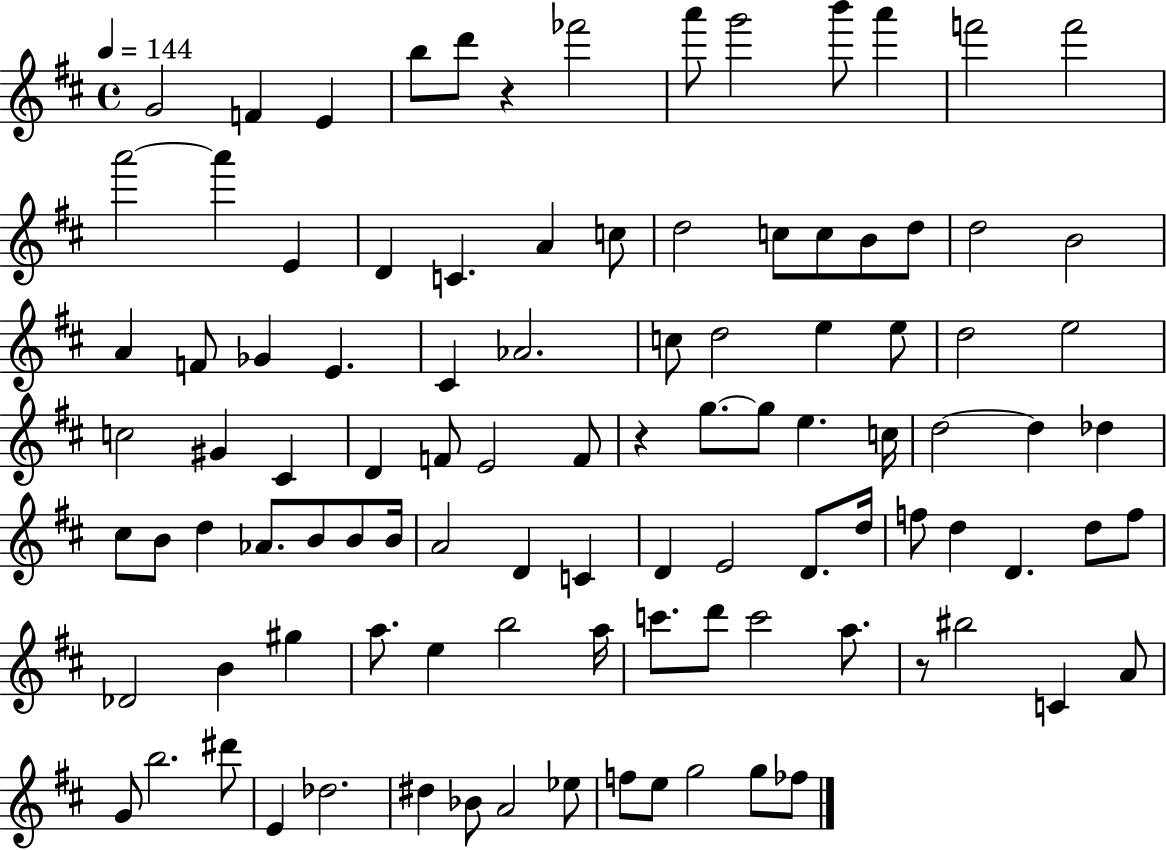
G4/h F4/q E4/q B5/e D6/e R/q Fb6/h A6/e G6/h B6/e A6/q F6/h F6/h A6/h A6/q E4/q D4/q C4/q. A4/q C5/e D5/h C5/e C5/e B4/e D5/e D5/h B4/h A4/q F4/e Gb4/q E4/q. C#4/q Ab4/h. C5/e D5/h E5/q E5/e D5/h E5/h C5/h G#4/q C#4/q D4/q F4/e E4/h F4/e R/q G5/e. G5/e E5/q. C5/s D5/h D5/q Db5/q C#5/e B4/e D5/q Ab4/e. B4/e B4/e B4/s A4/h D4/q C4/q D4/q E4/h D4/e. D5/s F5/e D5/q D4/q. D5/e F5/e Db4/h B4/q G#5/q A5/e. E5/q B5/h A5/s C6/e. D6/e C6/h A5/e. R/e B#5/h C4/q A4/e G4/e B5/h. D#6/e E4/q Db5/h. D#5/q Bb4/e A4/h Eb5/e F5/e E5/e G5/h G5/e Fb5/e